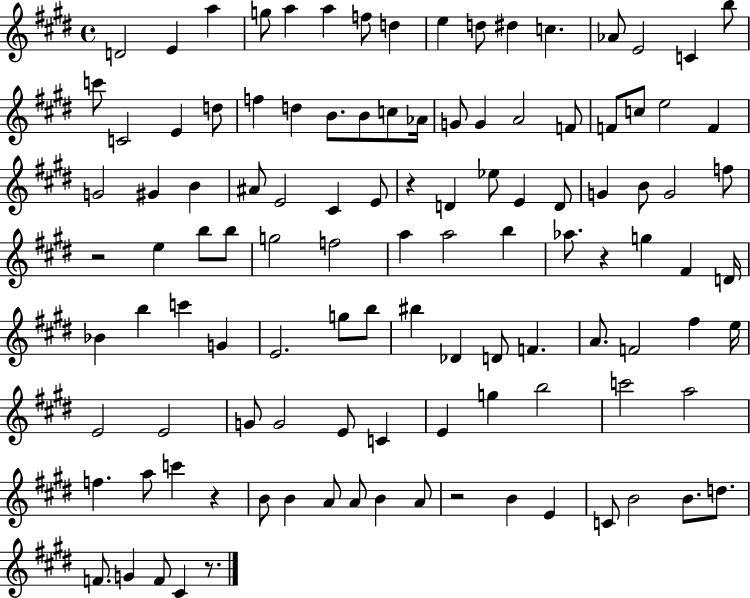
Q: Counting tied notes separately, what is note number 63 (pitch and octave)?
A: B5